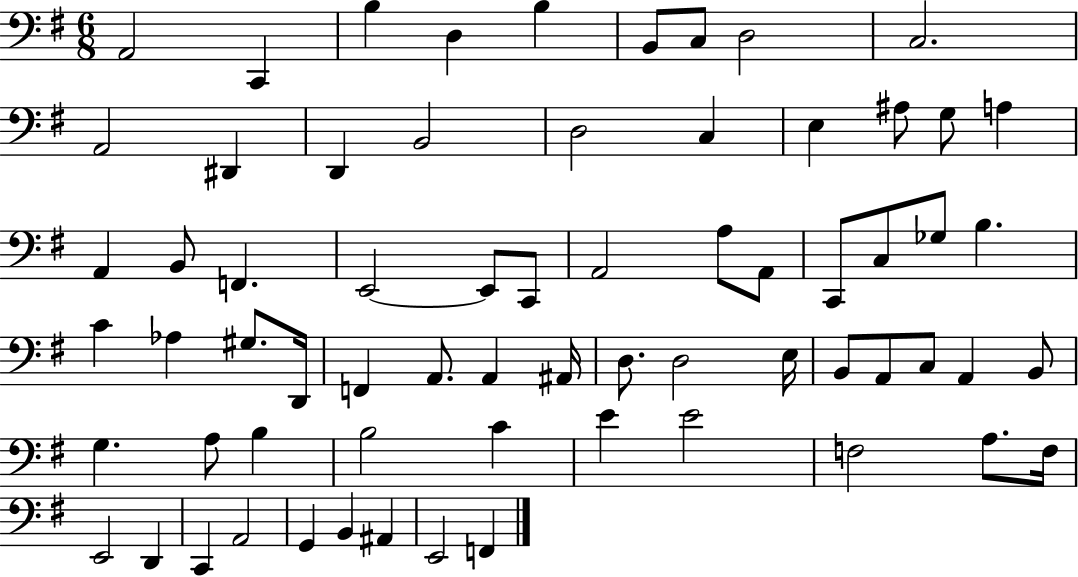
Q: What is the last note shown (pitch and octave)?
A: F2